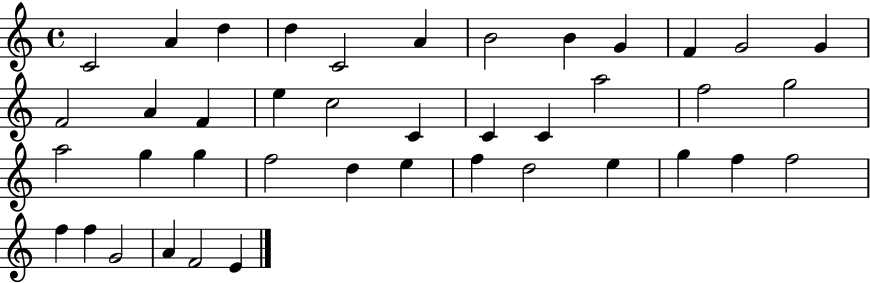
X:1
T:
M:C
L:1/8
K:C
C4 A2 d2 | d2 C4 A2 | B4 B2 G2 | F2 G4 G2 |
F4 A2 F2 | e2 c4 C2 | C2 C2 a4 | f4 g4 |
a4 g2 g2 | f4 d2 e2 | f2 d4 e2 | g2 f2 f4 |
f2 f2 G4 | A2 F4 E2 |]